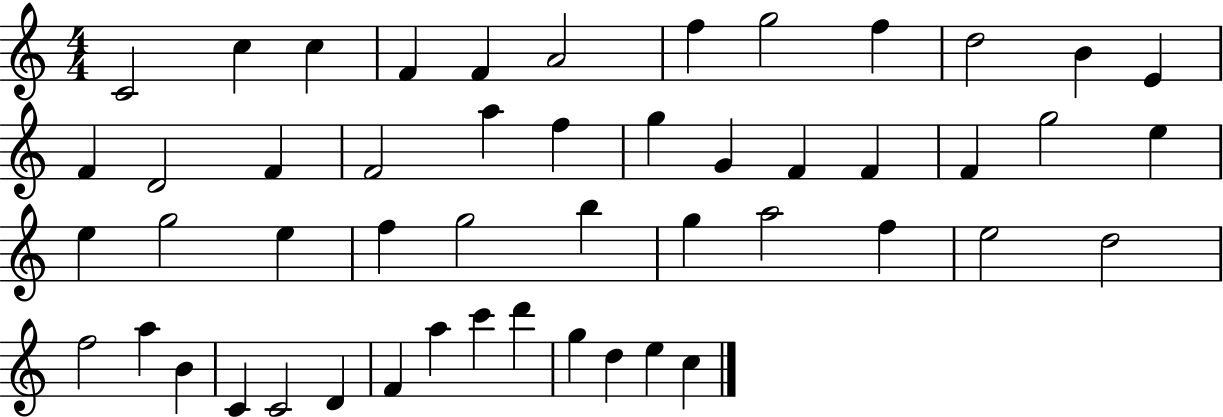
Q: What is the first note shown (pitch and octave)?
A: C4